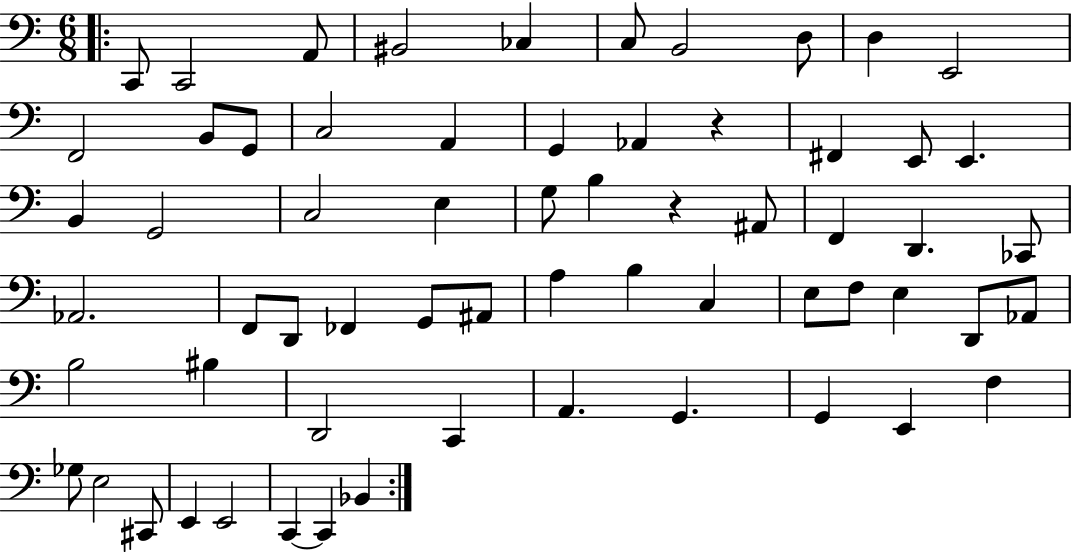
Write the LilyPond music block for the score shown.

{
  \clef bass
  \numericTimeSignature
  \time 6/8
  \key c \major
  \repeat volta 2 { \bar ".|:" c,8 c,2 a,8 | bis,2 ces4 | c8 b,2 d8 | d4 e,2 | \break f,2 b,8 g,8 | c2 a,4 | g,4 aes,4 r4 | fis,4 e,8 e,4. | \break b,4 g,2 | c2 e4 | g8 b4 r4 ais,8 | f,4 d,4. ces,8 | \break aes,2. | f,8 d,8 fes,4 g,8 ais,8 | a4 b4 c4 | e8 f8 e4 d,8 aes,8 | \break b2 bis4 | d,2 c,4 | a,4. g,4. | g,4 e,4 f4 | \break ges8 e2 cis,8 | e,4 e,2 | c,4~ c,4 bes,4 | }
}